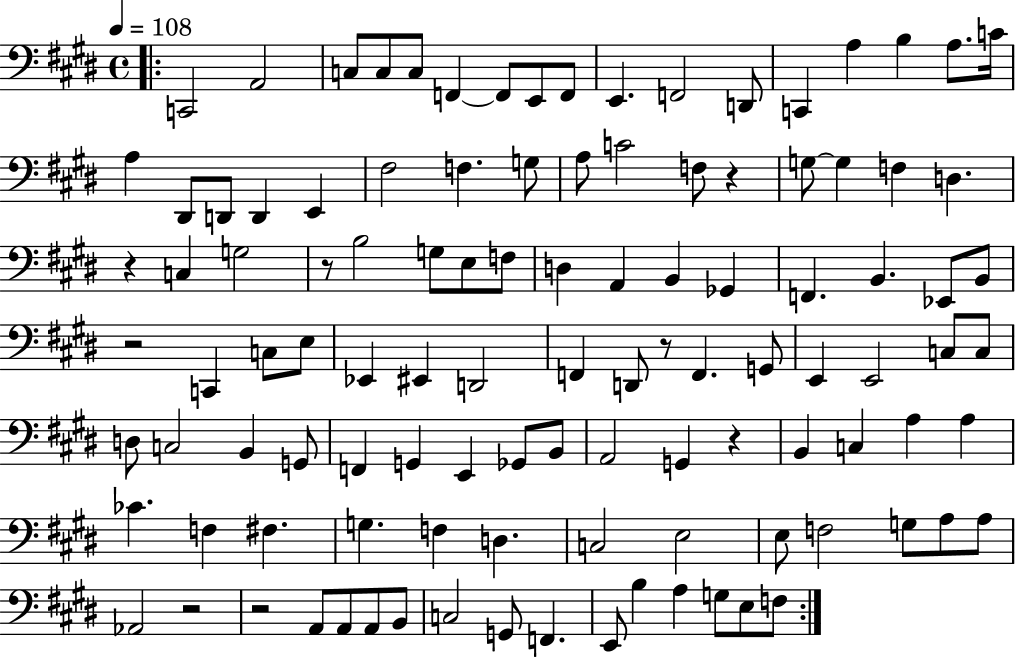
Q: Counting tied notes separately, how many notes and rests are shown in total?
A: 110